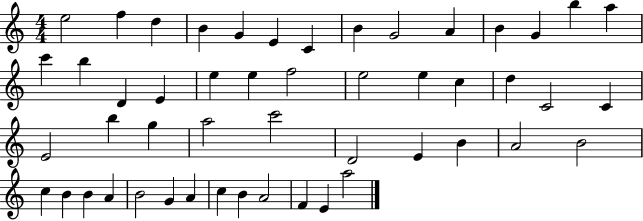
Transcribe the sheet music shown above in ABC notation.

X:1
T:
M:4/4
L:1/8
K:C
e4 f2 d2 | B2 G2 E2 C2 | B2 G4 A2 | B2 G2 b2 a2 |
c'2 b2 D2 E2 | e2 e2 f4 | e4 e2 c2 | d2 C4 C2 |
E4 b2 g2 | a4 c'4 | D4 E2 B2 | A4 B4 |
c2 B2 B2 A2 | B4 G2 A2 | c2 B2 A4 | F2 E2 a4 |]